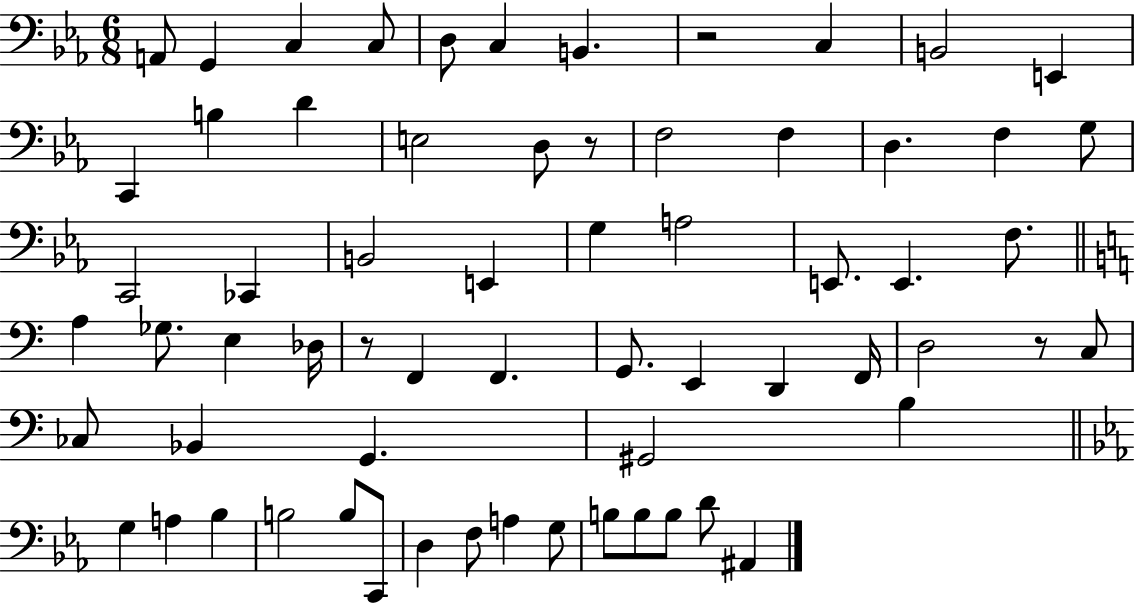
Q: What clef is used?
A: bass